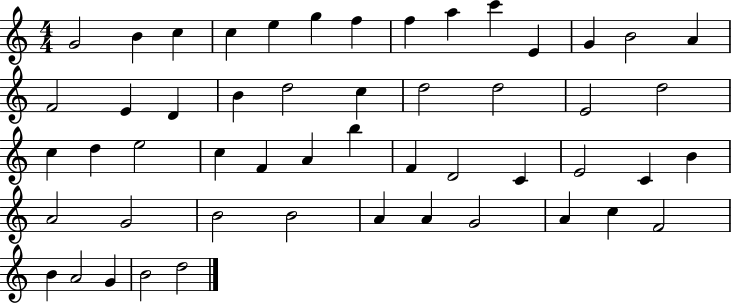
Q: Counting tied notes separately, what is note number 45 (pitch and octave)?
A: A4